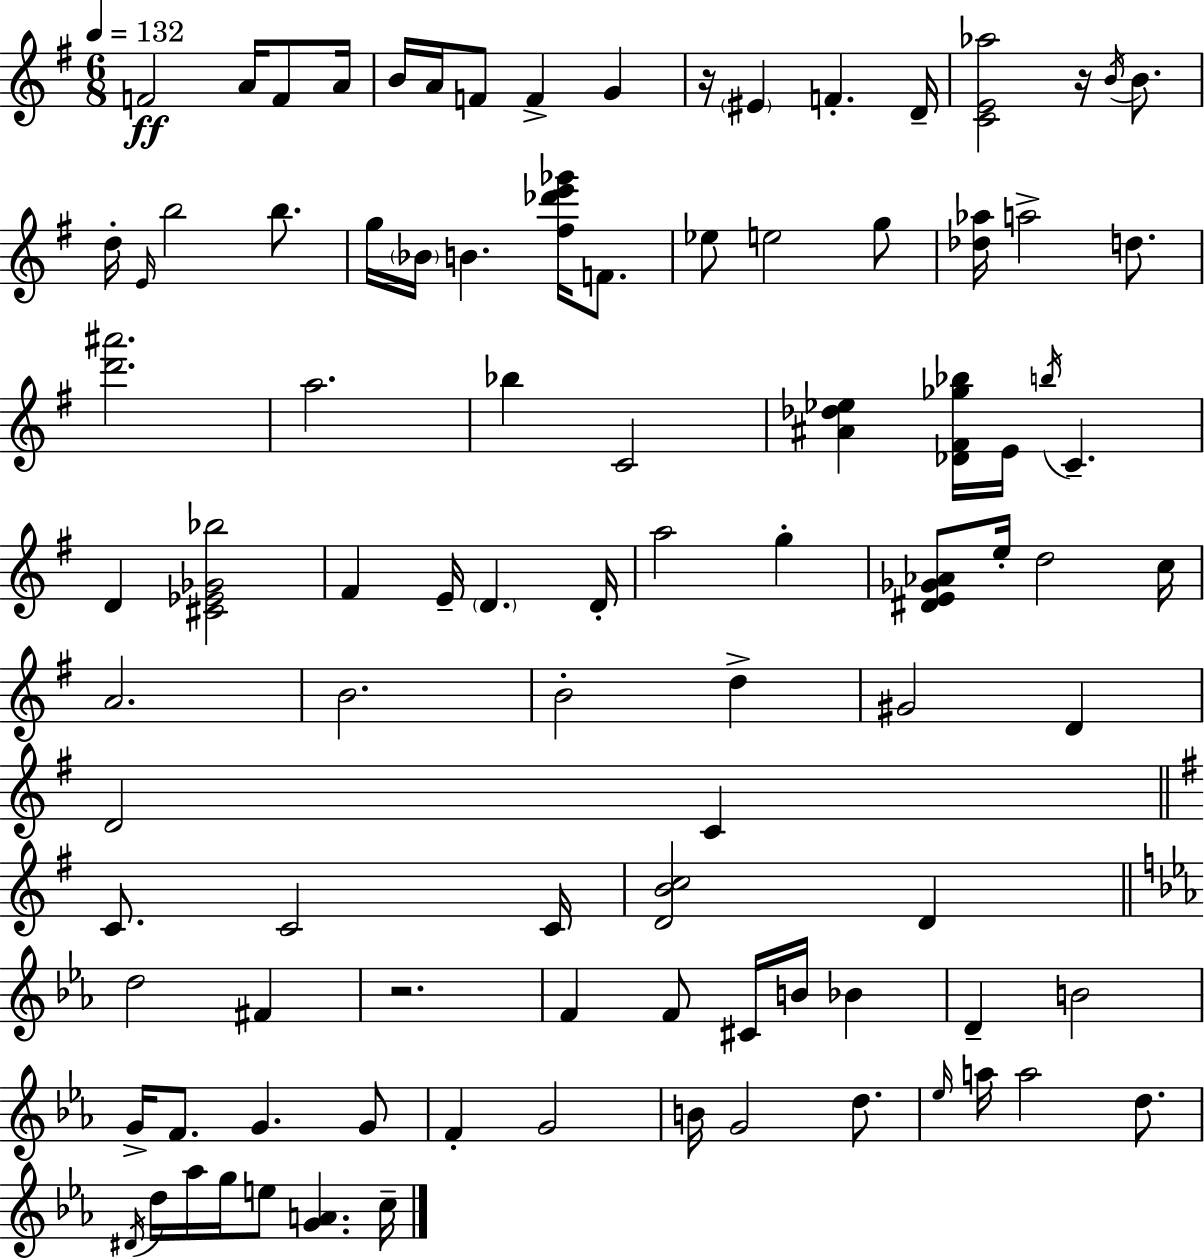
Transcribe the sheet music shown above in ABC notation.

X:1
T:
M:6/8
L:1/8
Q:1/4=132
K:Em
!ff!=F4 A/2 =F A/2 | B/2 A/2 =F !accent!=F2 G2 | z/2 ^E2 .=F3 !tenuto!D/2 | [CE_a]4 z/2 {/B/2} B3/2 |
.d/2 {E/2} b4 b3/2 | g/2 _B/2 =B3 [f_d'e'_g']/2 =F3/2 | _e =e4 g | [_d_a]/2 !accent!=a4 =d3/2 |
[d'^a']6 | a6 | _b2 C4 | [^A_d_e]2 [_DF_g_b]/2 =E/2 {/=b/2} !tenuto!C3 |
D2 [^C_E_G_b]4 | F2 !tenuto!E/2 D3 .D/2 | a4 .g2 | [^DE_G_A] .e/2 =d4 c/2 |
A6 | B6 | .B4 !accent!d2 | ^G4 D2 |
D4 C2 ||
K:Em
C3/2 C4 C/2 | [DBc]4 D2 ||
K:Cm
d4 ^F2 | z6 | F2 F ^C/2 =B/2 _B2 | !tenuto!D2 =B4 |
!accent!G/2 F3/2 G3 G | .F2 G4 | =B/2 G4 d3/2 | {e/2} =a/2 =a4 d3/2 |
{/^D/2} =d/2 a/2 g/2 =e [G=A]3 !tenuto!c/2 |]